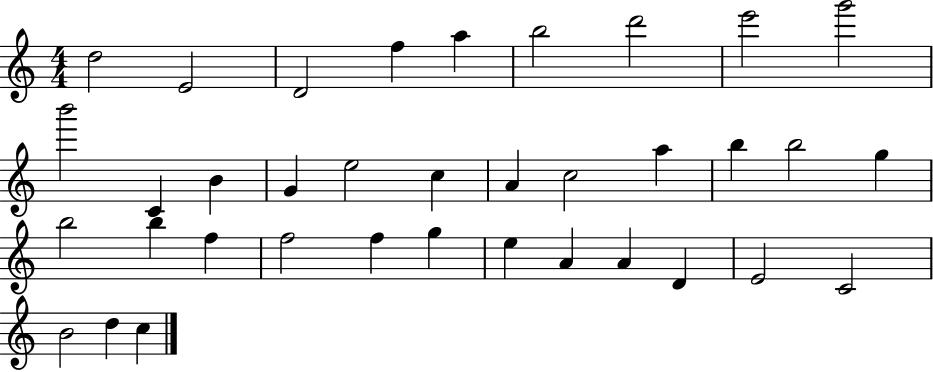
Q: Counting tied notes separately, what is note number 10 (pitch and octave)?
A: B6